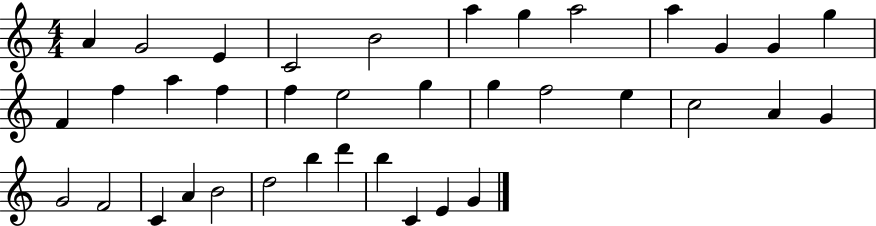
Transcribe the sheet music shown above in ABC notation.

X:1
T:
M:4/4
L:1/8
K:C
A2 G4 E2 | C4 B4 | a2 g2 a4 | a2 G2 G2 g2 |
F2 f2 a2 f2 | f2 e4 g2 | g2 f4 e2 | c4 A2 G2 |
G4 F4 | C2 A2 B4 | d4 b2 d'2 | b2 C2 E2 G2 |]